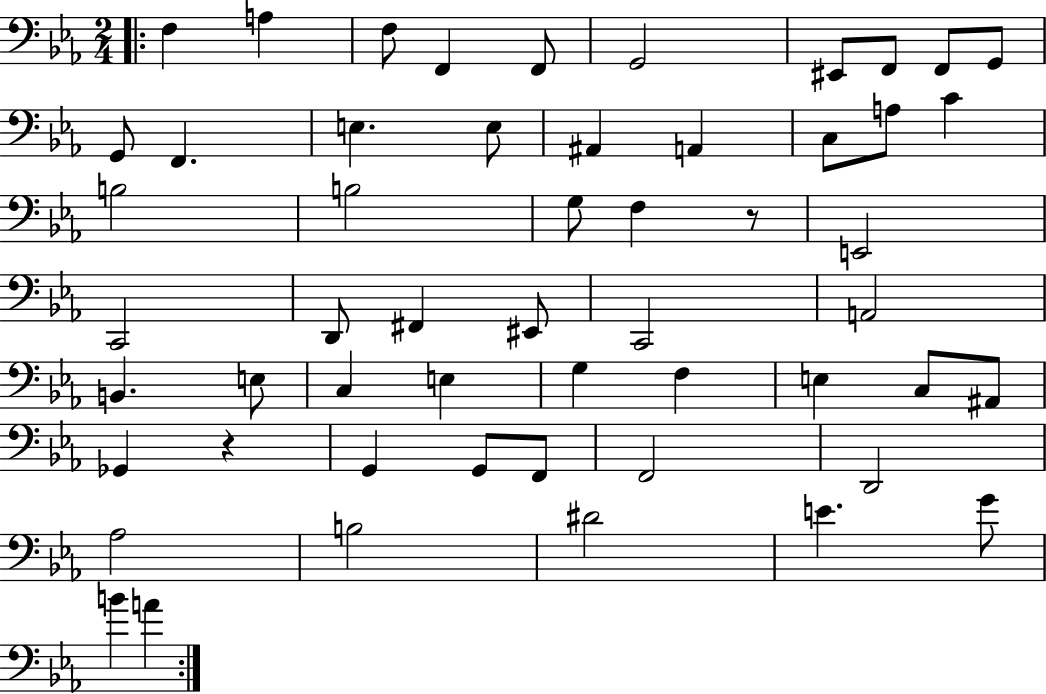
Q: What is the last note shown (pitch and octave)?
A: A4